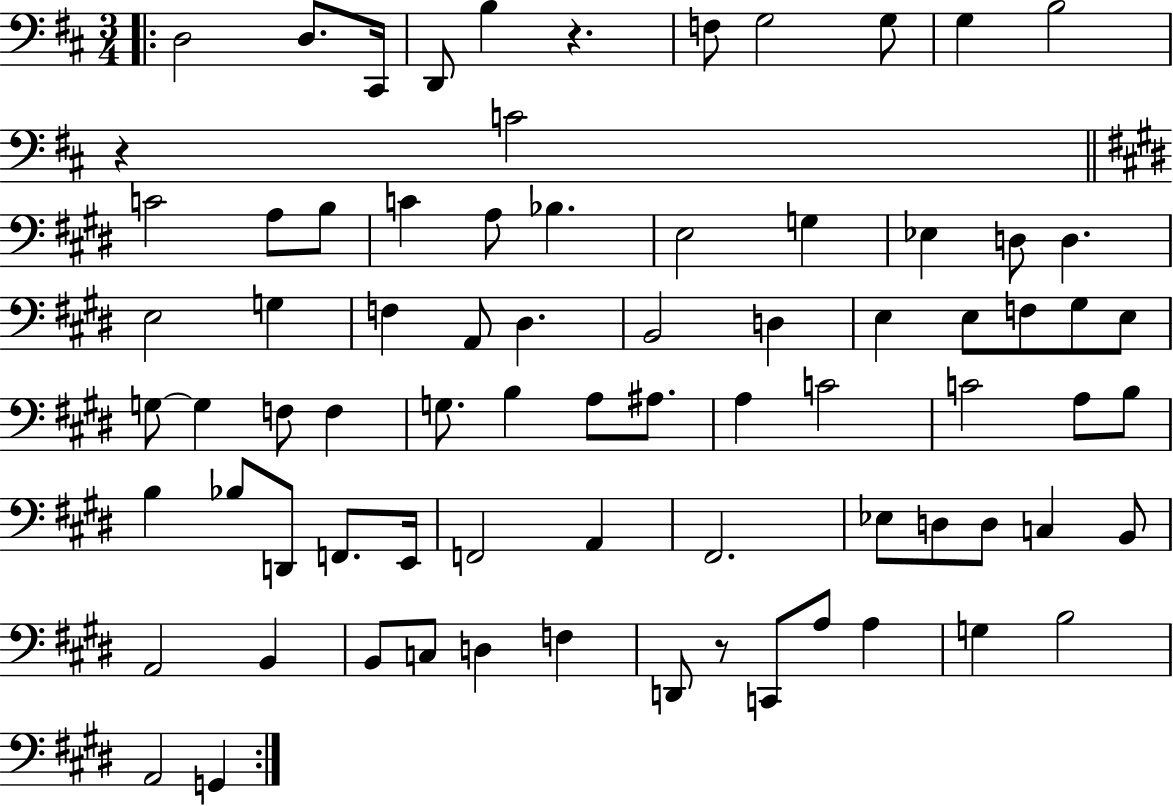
{
  \clef bass
  \numericTimeSignature
  \time 3/4
  \key d \major
  \repeat volta 2 { \bar ".|:" d2 d8. cis,16 | d,8 b4 r4. | f8 g2 g8 | g4 b2 | \break r4 c'2 | \bar "||" \break \key e \major c'2 a8 b8 | c'4 a8 bes4. | e2 g4 | ees4 d8 d4. | \break e2 g4 | f4 a,8 dis4. | b,2 d4 | e4 e8 f8 gis8 e8 | \break g8~ g4 f8 f4 | g8. b4 a8 ais8. | a4 c'2 | c'2 a8 b8 | \break b4 bes8 d,8 f,8. e,16 | f,2 a,4 | fis,2. | ees8 d8 d8 c4 b,8 | \break a,2 b,4 | b,8 c8 d4 f4 | d,8 r8 c,8 a8 a4 | g4 b2 | \break a,2 g,4 | }
}